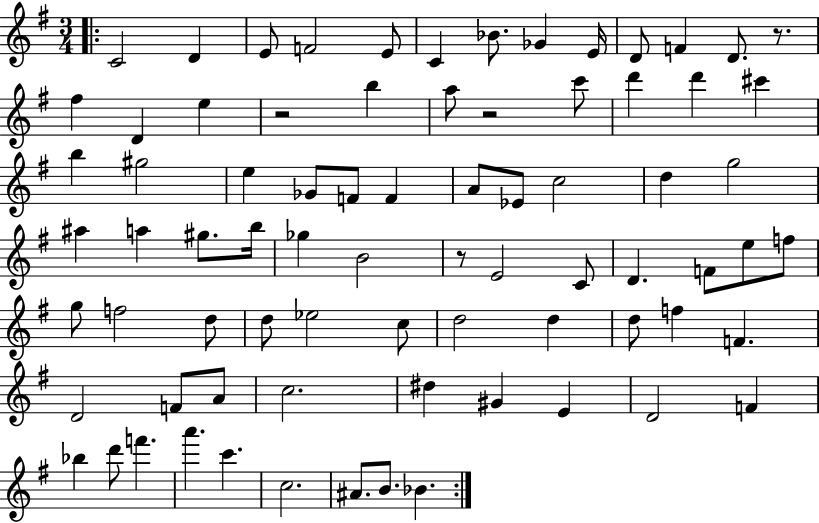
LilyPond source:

{
  \clef treble
  \numericTimeSignature
  \time 3/4
  \key g \major
  \repeat volta 2 { \bar ".|:" c'2 d'4 | e'8 f'2 e'8 | c'4 bes'8. ges'4 e'16 | d'8 f'4 d'8. r8. | \break fis''4 d'4 e''4 | r2 b''4 | a''8 r2 c'''8 | d'''4 d'''4 cis'''4 | \break b''4 gis''2 | e''4 ges'8 f'8 f'4 | a'8 ees'8 c''2 | d''4 g''2 | \break ais''4 a''4 gis''8. b''16 | ges''4 b'2 | r8 e'2 c'8 | d'4. f'8 e''8 f''8 | \break g''8 f''2 d''8 | d''8 ees''2 c''8 | d''2 d''4 | d''8 f''4 f'4. | \break d'2 f'8 a'8 | c''2. | dis''4 gis'4 e'4 | d'2 f'4 | \break bes''4 d'''8 f'''4. | a'''4. c'''4. | c''2. | ais'8. b'8. bes'4. | \break }
}